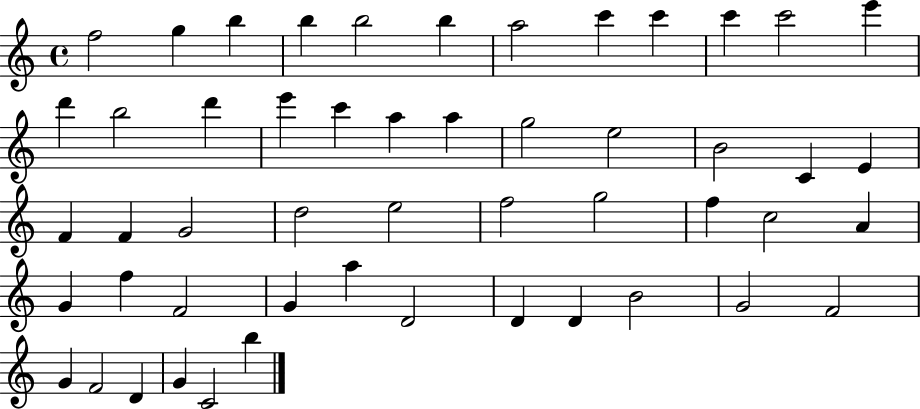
F5/h G5/q B5/q B5/q B5/h B5/q A5/h C6/q C6/q C6/q C6/h E6/q D6/q B5/h D6/q E6/q C6/q A5/q A5/q G5/h E5/h B4/h C4/q E4/q F4/q F4/q G4/h D5/h E5/h F5/h G5/h F5/q C5/h A4/q G4/q F5/q F4/h G4/q A5/q D4/h D4/q D4/q B4/h G4/h F4/h G4/q F4/h D4/q G4/q C4/h B5/q